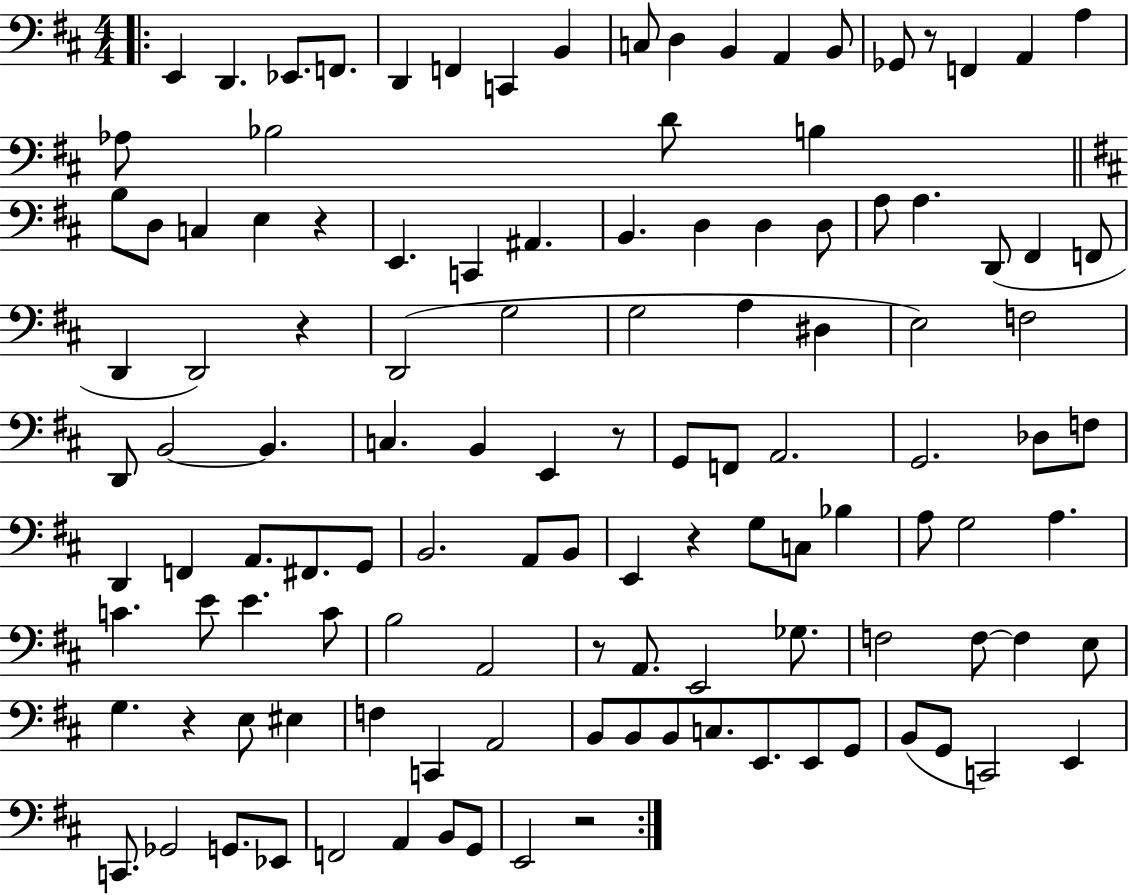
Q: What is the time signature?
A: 4/4